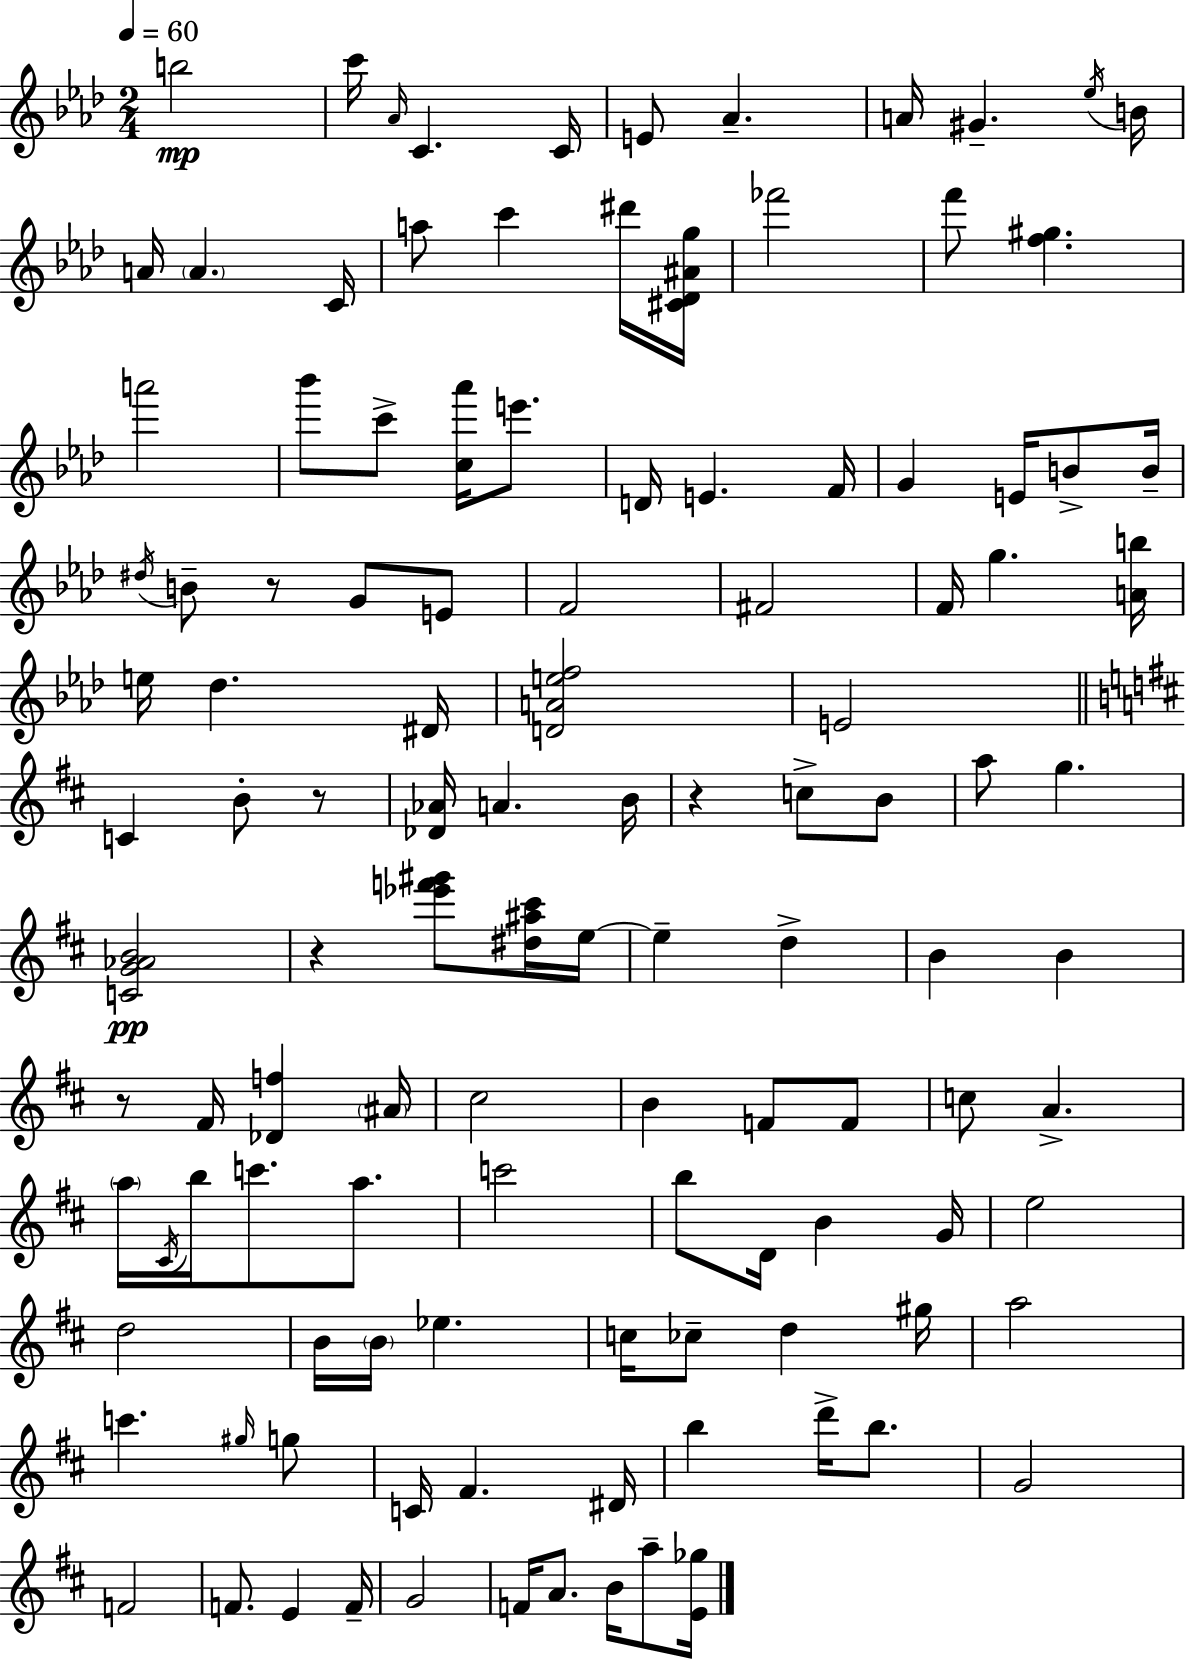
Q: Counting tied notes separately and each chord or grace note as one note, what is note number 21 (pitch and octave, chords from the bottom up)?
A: [F5,G#5]